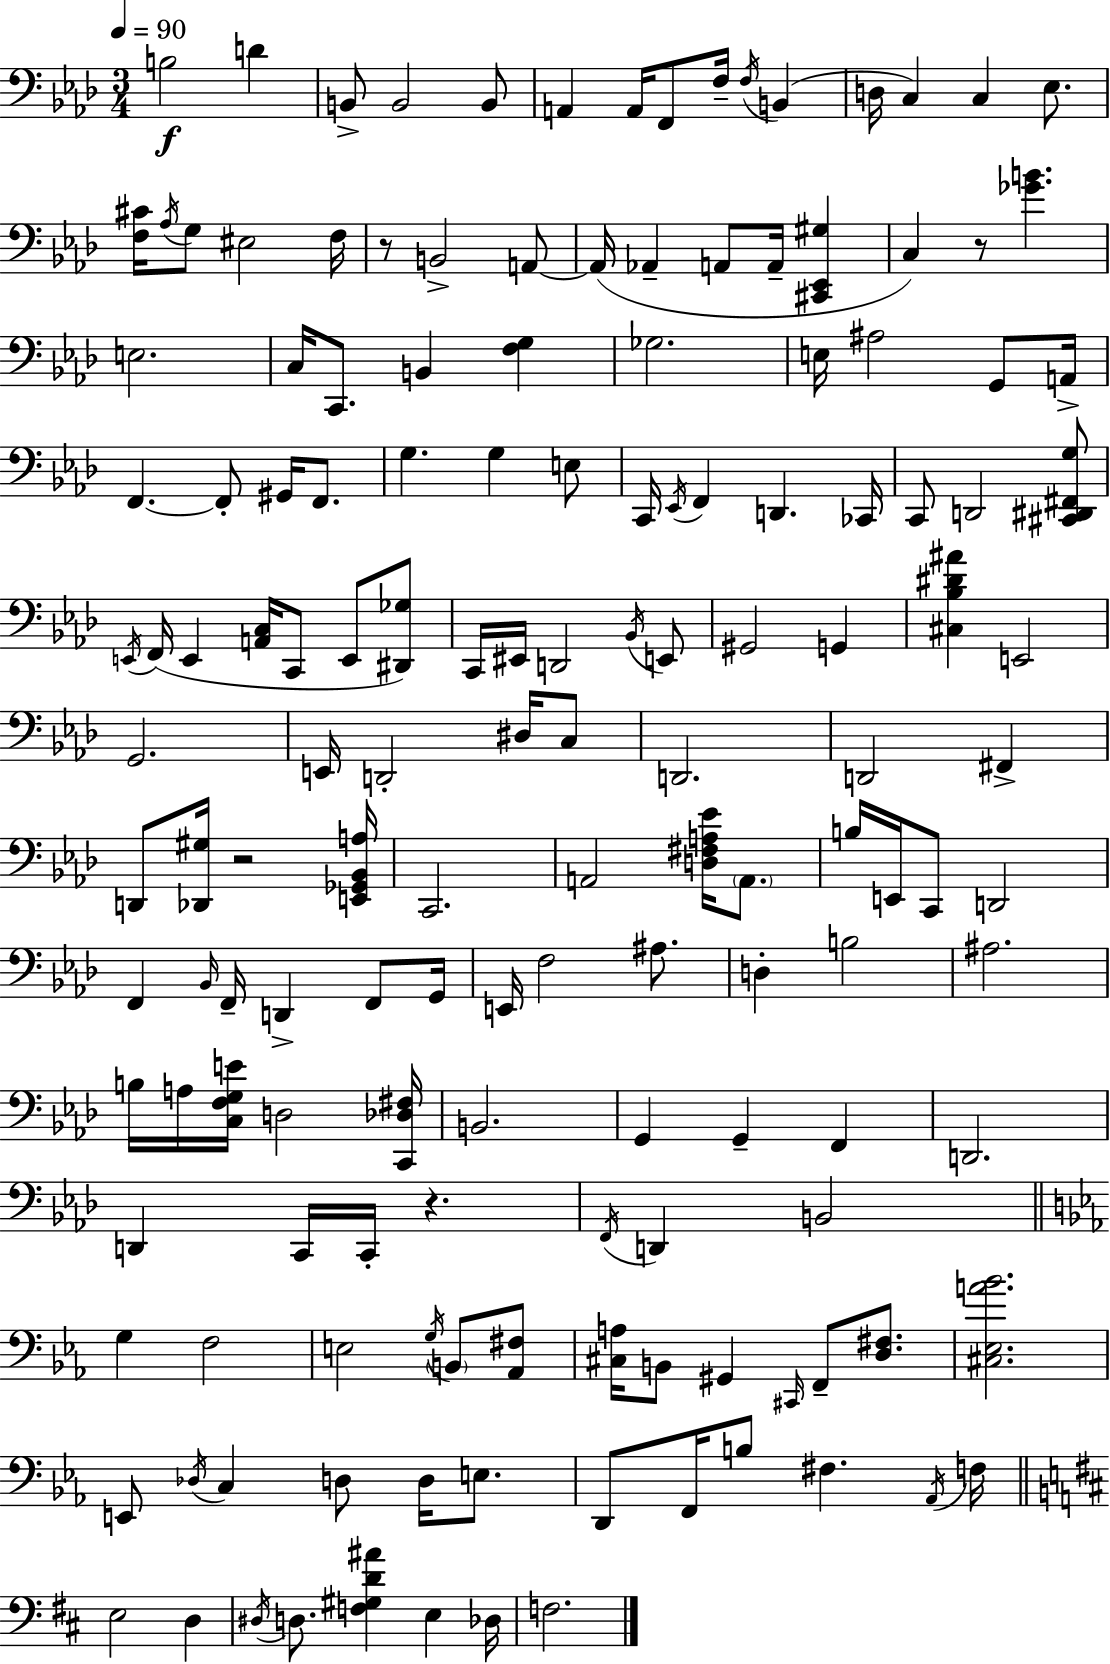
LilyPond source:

{
  \clef bass
  \numericTimeSignature
  \time 3/4
  \key aes \major
  \tempo 4 = 90
  b2\f d'4 | b,8-> b,2 b,8 | a,4 a,16 f,8 f16-- \acciaccatura { f16 } b,4( | d16 c4) c4 ees8. | \break <f cis'>16 \acciaccatura { aes16 } g8 eis2 f16 | r8 b,2-> a,8~ | a,16( aes,4-- a,8 a,16-- <cis, ees, gis>4 | c4) r8 <ges' b'>4. | \break e2. | c16 c,8. b,4 <f g>4 | ges2. | e16 ais2 g,8 a,16-> | \break f,4.~ f,8-. gis,16 f,8. | g4. g4 e8 | c,16 \acciaccatura { ees,16 } f,4 d,4. ces,16 | c,8 d,2 <cis, dis, fis, g>8 | \break \acciaccatura { e,16 } f,16( e,4 <a, c>16 c,8 e,8 <dis, ges>8) | c,16 eis,16 d,2 \acciaccatura { bes,16 } e,8 | gis,2 g,4 | <cis bes dis' ais'>4 e,2 | \break g,2. | e,16 d,2-. dis16 c8 | d,2. | d,2 fis,4-> | \break d,8 <des, gis>16 r2 <e, ges, bes, a>16 | c,2. | a,2 <d fis a ees'>16 \parenthesize a,8. | b16 e,16 c,8 d,2 | \break f,4 \grace { bes,16 } f,16-- d,4-> f,8 g,16 | e,16 f2 ais8. | d4-. b2 | ais2. | \break b16 a16 <c f g e'>16 d2 <c, des fis>16 | b,2. | g,4 g,4-- f,4 | d,2. | \break d,4 c,16 c,16-. r4. | \acciaccatura { f,16 } d,4 b,2 | \bar "||" \break \key ees \major g4 f2 | e2 \acciaccatura { g16 } \parenthesize b,8 <aes, fis>8 | <cis a>16 b,8 gis,4 \grace { cis,16 } f,8-- <d fis>8. | <cis ees a' bes'>2. | \break e,8 \acciaccatura { des16 } c4 d8 d16 e8. | d,8 f,16 b8 fis4. \acciaccatura { aes,16 } f16 | \bar "||" \break \key d \major e2 d4 | \acciaccatura { dis16 } d8. <f gis d' ais'>4 e4 des16 | f2. | \bar "|."
}